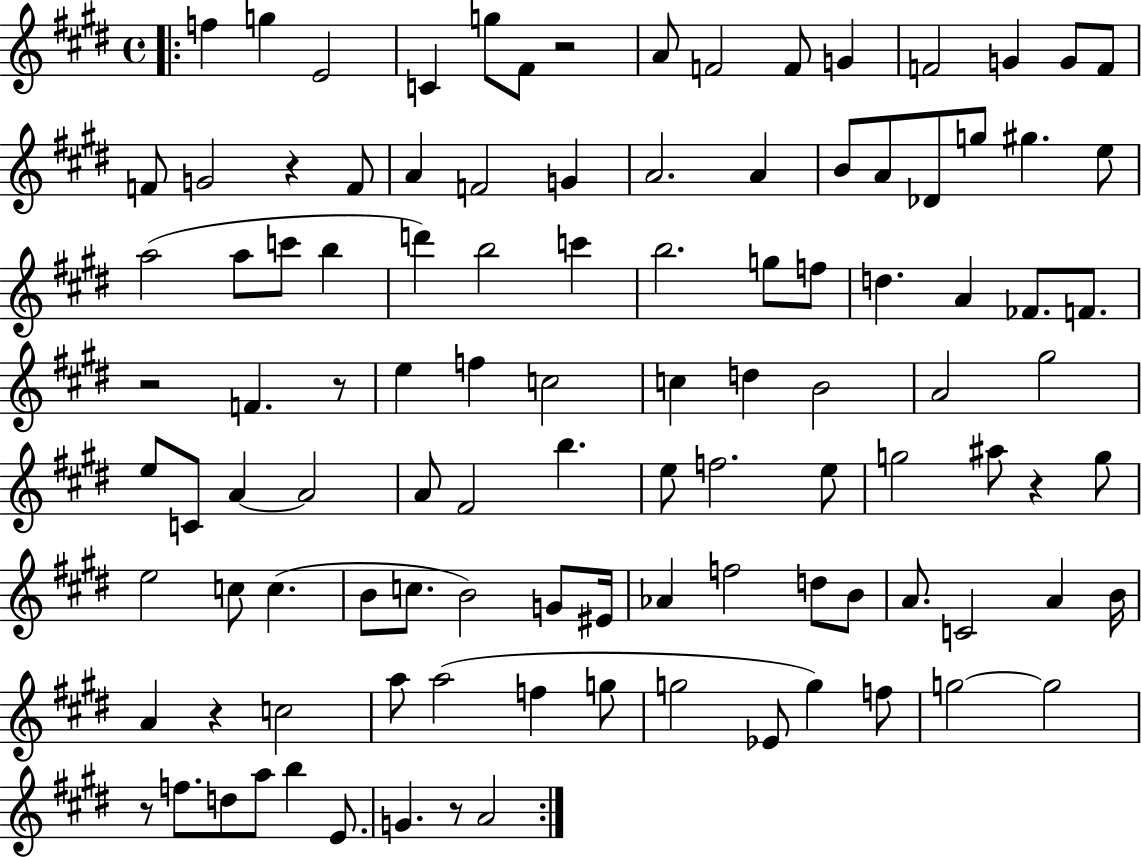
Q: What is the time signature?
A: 4/4